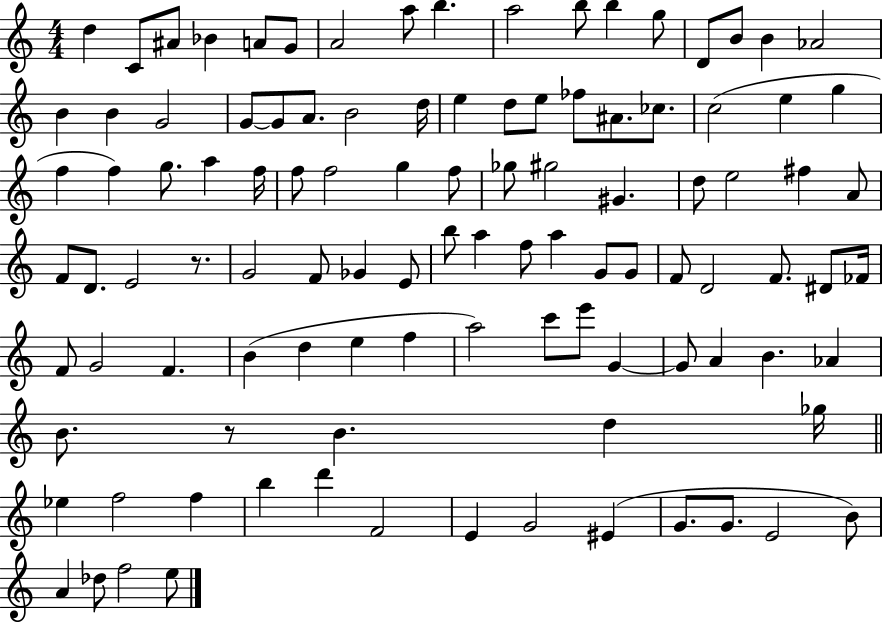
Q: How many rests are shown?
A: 2